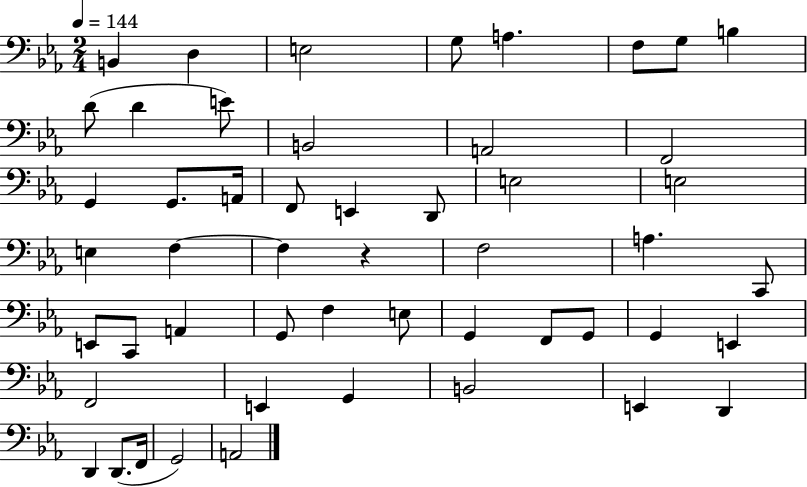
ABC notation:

X:1
T:
M:2/4
L:1/8
Q:1/4=144
K:Eb clef=bass
=B,,2 D,2 | =E,4 | G, =A,3 | F, G, =B,2 |
(D D2 =E) | =B,,4 | =A,,4 | F,,4 |
G,,2 G,,3/2 =A,,/2 | F,, =E,,2 D,, | =E,4 | =E,4 |
=E,2 F,2- | F,2 z2 | F,4 | =A,3 C,, |
=E,, C,, =A,,2 | G,, F,2 =E, | G,,2 F,, G,, | G,,2 =E,,2 |
F,,4 | =E,,2 G,,2 | =B,,4 | =E,,2 D,,2 |
D,,2 (D,,3/2 F,,/2 | G,,4) | =A,,4 |]